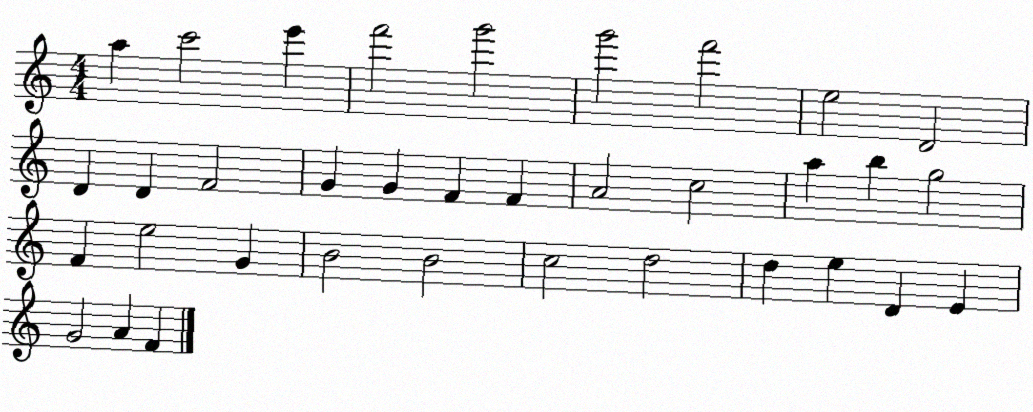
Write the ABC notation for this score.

X:1
T:
M:4/4
L:1/8
K:C
a2 c'4 e'2 | f'4 g'4 | g'4 f'4 | e4 D4 |
D2 D2 F4 | G2 G2 F2 F2 | A4 c4 | a2 b2 g4 |
F2 e4 G2 | B4 B4 | c4 d4 | d2 e2 D2 E2 |
G4 A2 F2 |]